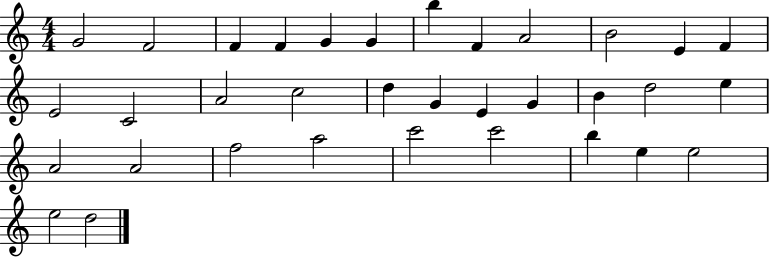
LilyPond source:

{
  \clef treble
  \numericTimeSignature
  \time 4/4
  \key c \major
  g'2 f'2 | f'4 f'4 g'4 g'4 | b''4 f'4 a'2 | b'2 e'4 f'4 | \break e'2 c'2 | a'2 c''2 | d''4 g'4 e'4 g'4 | b'4 d''2 e''4 | \break a'2 a'2 | f''2 a''2 | c'''2 c'''2 | b''4 e''4 e''2 | \break e''2 d''2 | \bar "|."
}